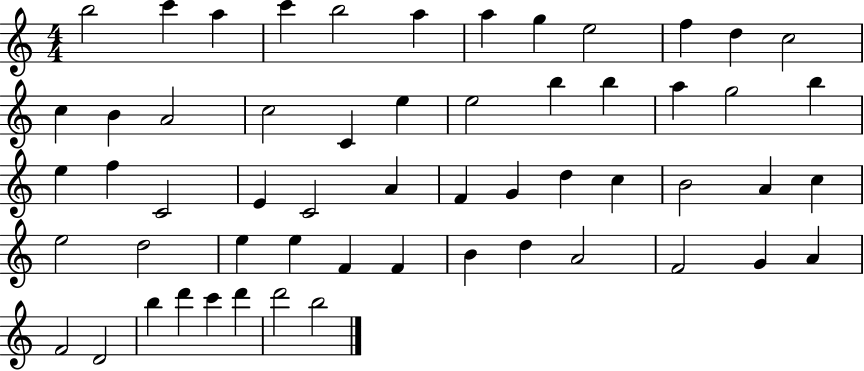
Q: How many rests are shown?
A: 0